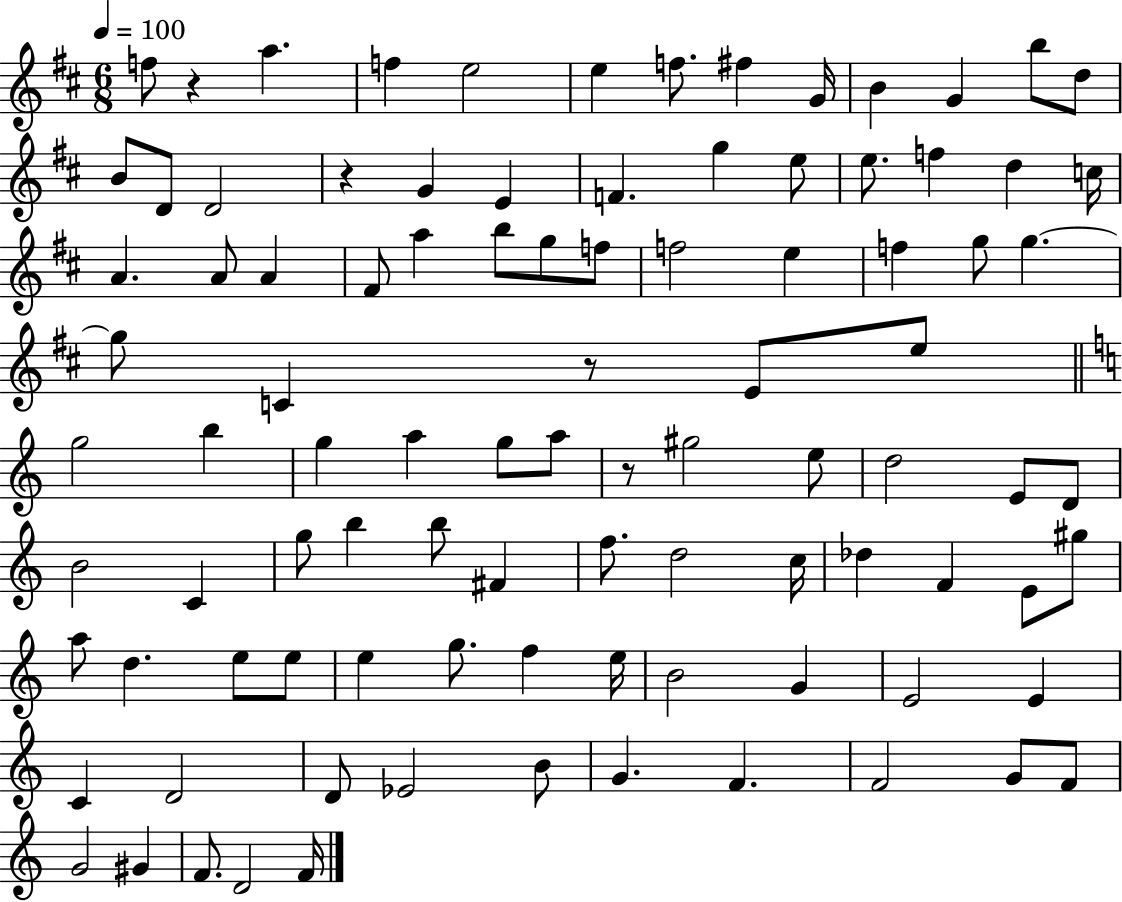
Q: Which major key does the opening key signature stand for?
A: D major